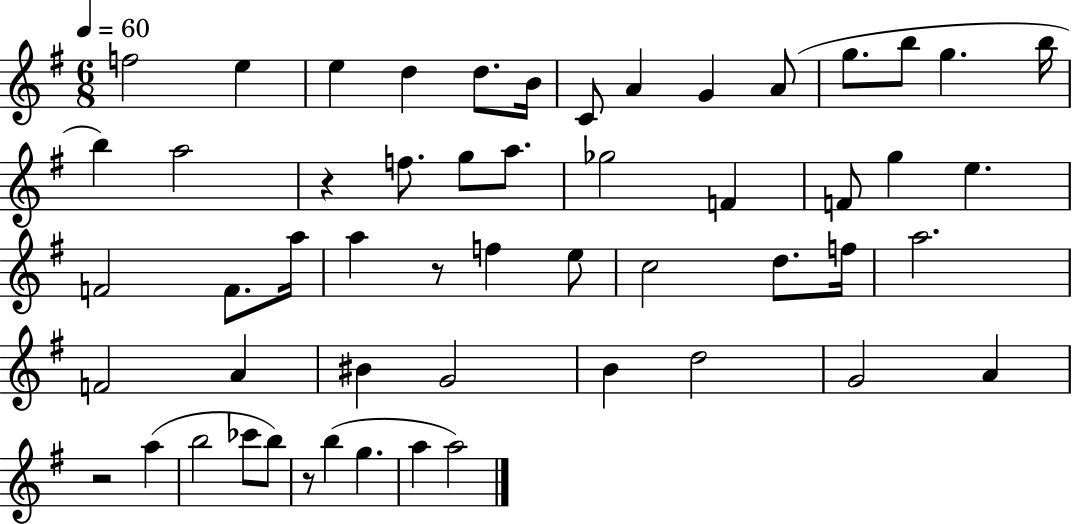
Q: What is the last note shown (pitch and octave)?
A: A5